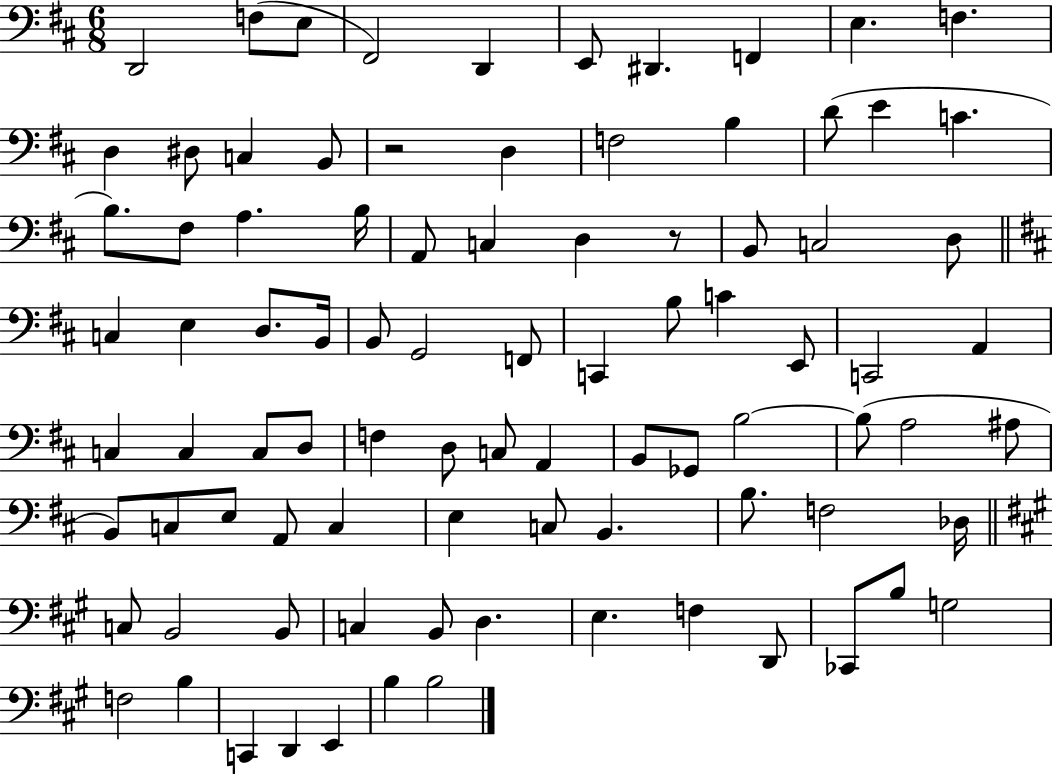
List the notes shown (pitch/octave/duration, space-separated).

D2/h F3/e E3/e F#2/h D2/q E2/e D#2/q. F2/q E3/q. F3/q. D3/q D#3/e C3/q B2/e R/h D3/q F3/h B3/q D4/e E4/q C4/q. B3/e. F#3/e A3/q. B3/s A2/e C3/q D3/q R/e B2/e C3/h D3/e C3/q E3/q D3/e. B2/s B2/e G2/h F2/e C2/q B3/e C4/q E2/e C2/h A2/q C3/q C3/q C3/e D3/e F3/q D3/e C3/e A2/q B2/e Gb2/e B3/h B3/e A3/h A#3/e B2/e C3/e E3/e A2/e C3/q E3/q C3/e B2/q. B3/e. F3/h Db3/s C3/e B2/h B2/e C3/q B2/e D3/q. E3/q. F3/q D2/e Cb2/e B3/e G3/h F3/h B3/q C2/q D2/q E2/q B3/q B3/h